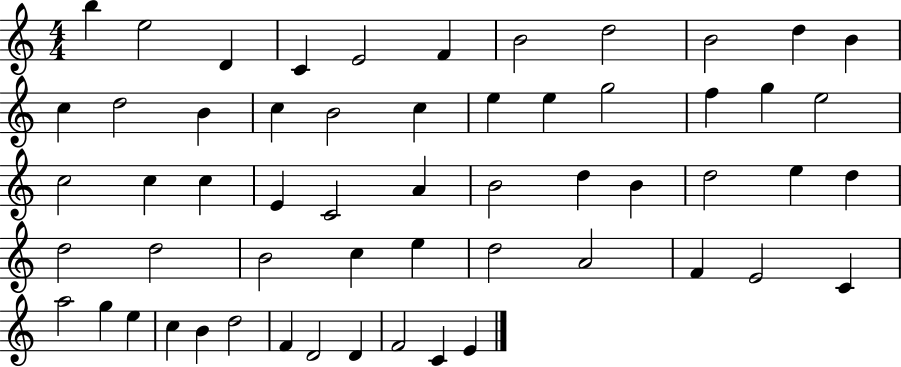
B5/q E5/h D4/q C4/q E4/h F4/q B4/h D5/h B4/h D5/q B4/q C5/q D5/h B4/q C5/q B4/h C5/q E5/q E5/q G5/h F5/q G5/q E5/h C5/h C5/q C5/q E4/q C4/h A4/q B4/h D5/q B4/q D5/h E5/q D5/q D5/h D5/h B4/h C5/q E5/q D5/h A4/h F4/q E4/h C4/q A5/h G5/q E5/q C5/q B4/q D5/h F4/q D4/h D4/q F4/h C4/q E4/q